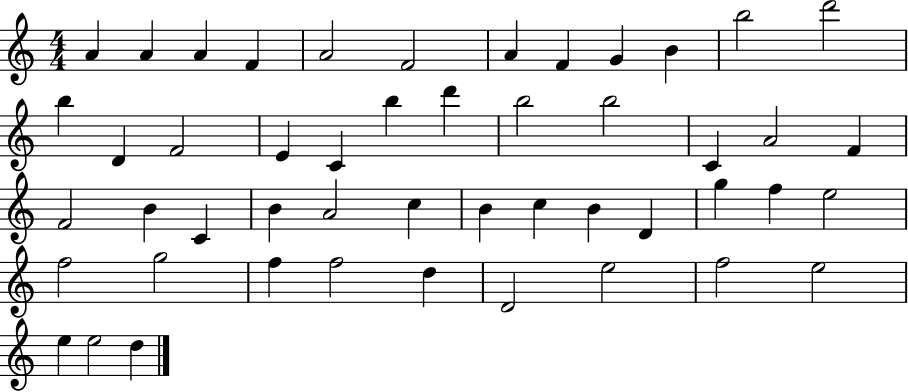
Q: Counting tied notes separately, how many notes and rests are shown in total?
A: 49